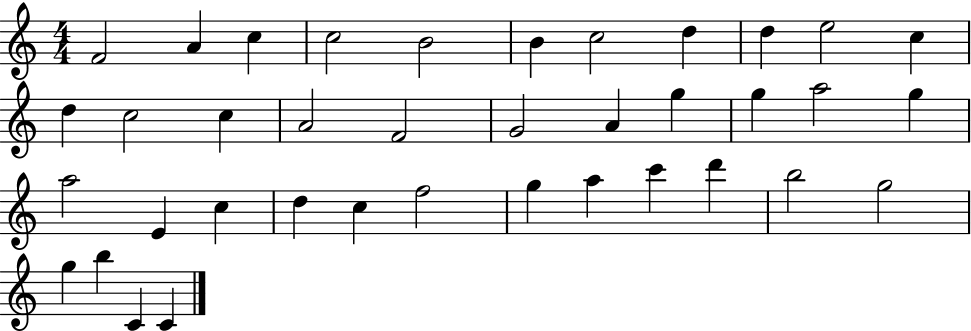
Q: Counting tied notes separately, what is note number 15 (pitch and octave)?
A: A4